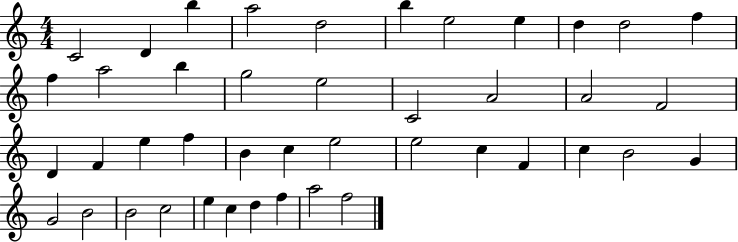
X:1
T:
M:4/4
L:1/8
K:C
C4 D2 b2 | a4 d4 | b2 e4 e2 | d2 d4 f2 |
f2 a4 b2 | g4 e4 | C4 A4 | A4 F4 |
D2 F2 e2 f2 | B2 c2 e4 | e4 c2 F2 | c2 B4 G2 |
G4 B4 | B4 c4 | e2 c2 d2 f2 | a4 f4 |]